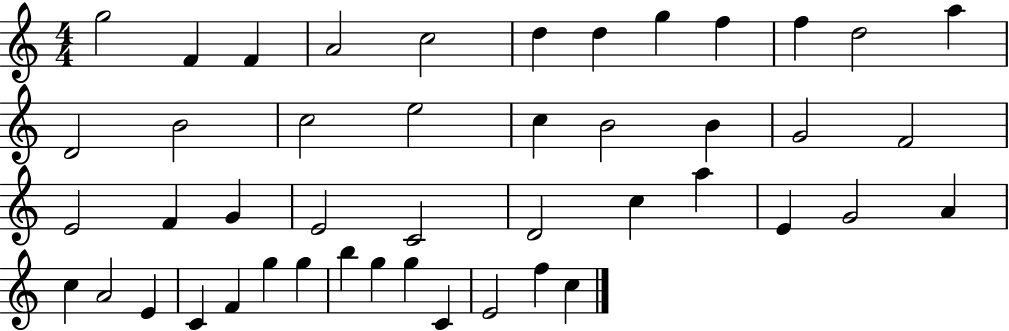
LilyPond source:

{
  \clef treble
  \numericTimeSignature
  \time 4/4
  \key c \major
  g''2 f'4 f'4 | a'2 c''2 | d''4 d''4 g''4 f''4 | f''4 d''2 a''4 | \break d'2 b'2 | c''2 e''2 | c''4 b'2 b'4 | g'2 f'2 | \break e'2 f'4 g'4 | e'2 c'2 | d'2 c''4 a''4 | e'4 g'2 a'4 | \break c''4 a'2 e'4 | c'4 f'4 g''4 g''4 | b''4 g''4 g''4 c'4 | e'2 f''4 c''4 | \break \bar "|."
}